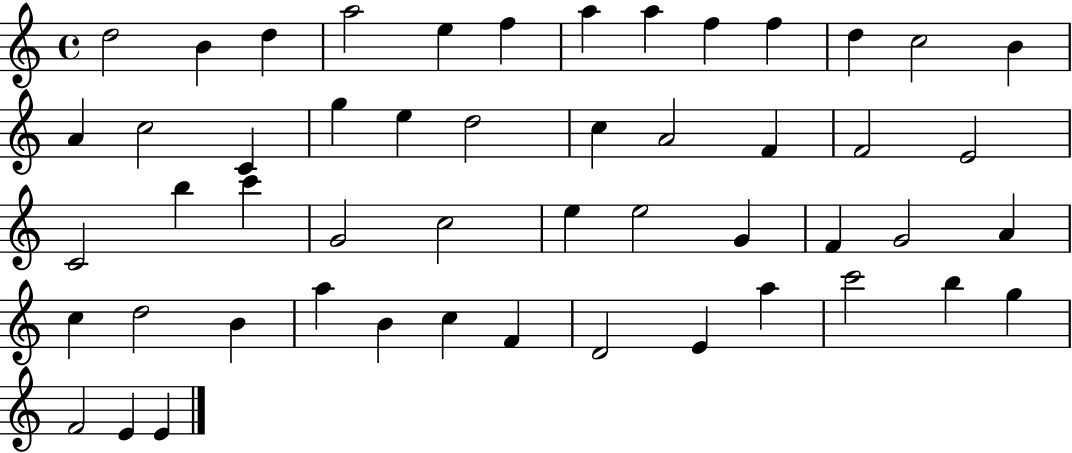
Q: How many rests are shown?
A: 0